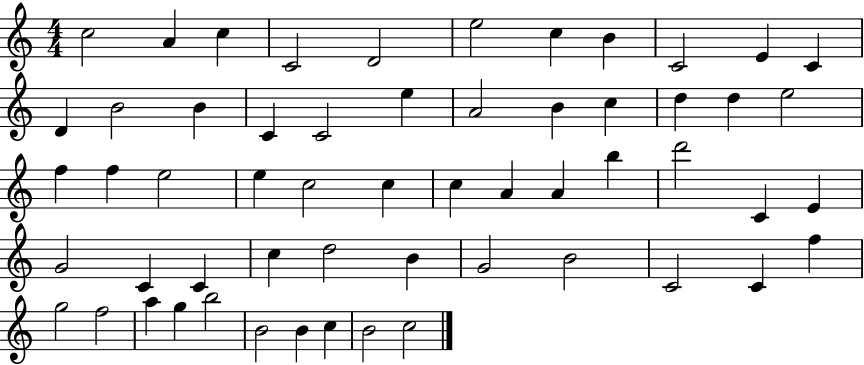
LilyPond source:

{
  \clef treble
  \numericTimeSignature
  \time 4/4
  \key c \major
  c''2 a'4 c''4 | c'2 d'2 | e''2 c''4 b'4 | c'2 e'4 c'4 | \break d'4 b'2 b'4 | c'4 c'2 e''4 | a'2 b'4 c''4 | d''4 d''4 e''2 | \break f''4 f''4 e''2 | e''4 c''2 c''4 | c''4 a'4 a'4 b''4 | d'''2 c'4 e'4 | \break g'2 c'4 c'4 | c''4 d''2 b'4 | g'2 b'2 | c'2 c'4 f''4 | \break g''2 f''2 | a''4 g''4 b''2 | b'2 b'4 c''4 | b'2 c''2 | \break \bar "|."
}